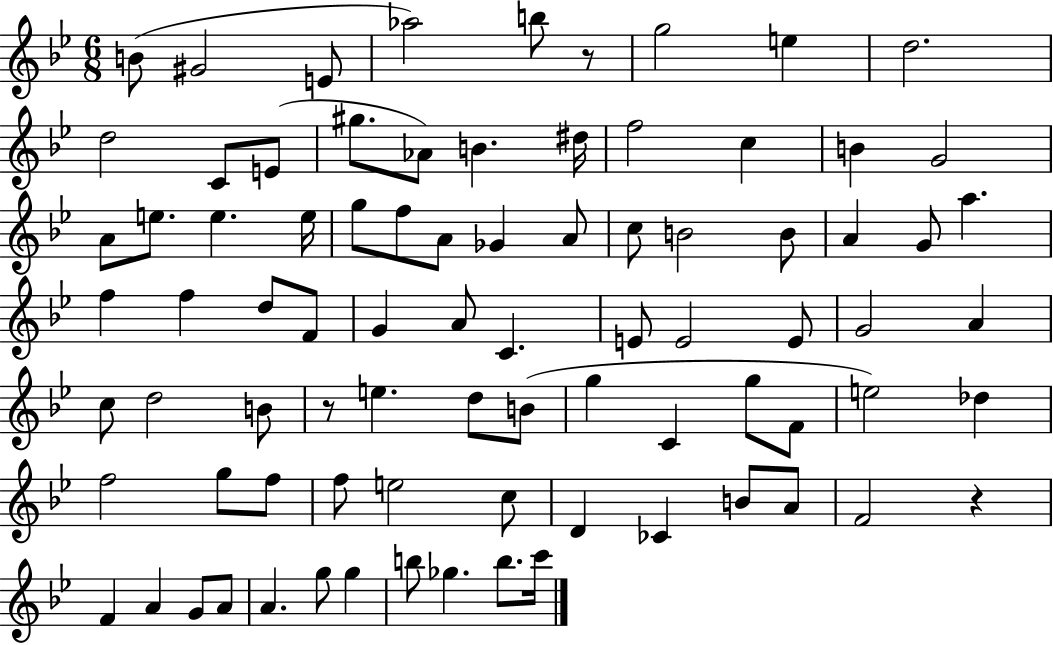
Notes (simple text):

B4/e G#4/h E4/e Ab5/h B5/e R/e G5/h E5/q D5/h. D5/h C4/e E4/e G#5/e. Ab4/e B4/q. D#5/s F5/h C5/q B4/q G4/h A4/e E5/e. E5/q. E5/s G5/e F5/e A4/e Gb4/q A4/e C5/e B4/h B4/e A4/q G4/e A5/q. F5/q F5/q D5/e F4/e G4/q A4/e C4/q. E4/e E4/h E4/e G4/h A4/q C5/e D5/h B4/e R/e E5/q. D5/e B4/e G5/q C4/q G5/e F4/e E5/h Db5/q F5/h G5/e F5/e F5/e E5/h C5/e D4/q Cb4/q B4/e A4/e F4/h R/q F4/q A4/q G4/e A4/e A4/q. G5/e G5/q B5/e Gb5/q. B5/e. C6/s